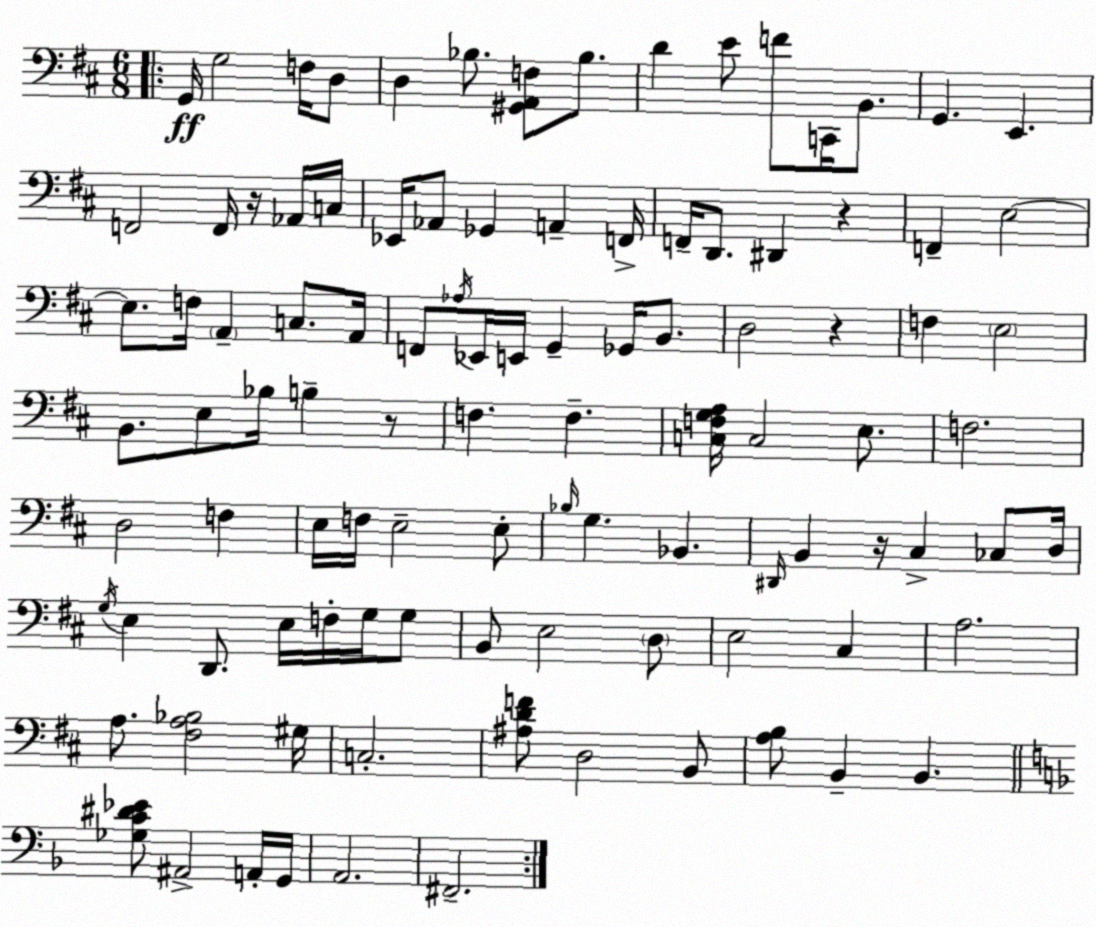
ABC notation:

X:1
T:
M:6/8
L:1/8
K:D clef=bass
|: !ff!G,,/2 G,4 =F,/2 D, | D,2 _B,3/2 [^G,,A,,=F,] _B,3/2 | D2 E =F =C,,/2 B,,3/2 | G,,3 E,,3 |
=F,,4 =F,,/2 z/2 _A,,/2 =C,/2 | _E,,/2 _A,, _G,,2 !tenuto!=A,,2 !accent!=F,,/2 | !tenuto!=F,,/2 D,,3/2 ^D,,2 z2 | !tenuto!=F,,2 E,4- |
E,3/2 =F,/2 !tenuto!A,,2 =C,3/2 A,,/2 | =F,, {/_A,/2} _E,,/2 =E,,/2 !tenuto!G,,2 _G,,/2 B,,3/2 | D,4 z2 | =F,2 E,4 |
B,,3/2 E, _B,/2 !tenuto!=B,2 z | =F,3 !tenuto!=F,3 | [=C,=F,G,A,]/2 =C,4 E,3/2 | =F,6 |
D,4 =F,2 | E,/2 =F,/2 !tenuto!E,4 .E, | {_B,/2} G,3 _B,,3 | {^D,,/2} B,,2 z/2 !accent!C,2 _C, =D,/2 |
{/G,/2} E,2 D,,3/2 E,/2 .=F,/2 G,/2 G, | B,, E,4 D, | E,4 C,2 | A,6 |
A,3/2 [F,A,_B,]4 ^G,/2 | .=C,6 | [^A,D=F] D,4 B,, | [A,B,] !tenuto!B,,2 B,,3 ||
K:F clef=bass
[_G,C^D_E] !accent!^A,,4 .=A,,/2 =G,,/2 | A,,6 | !tenuto!^F,,6 :|